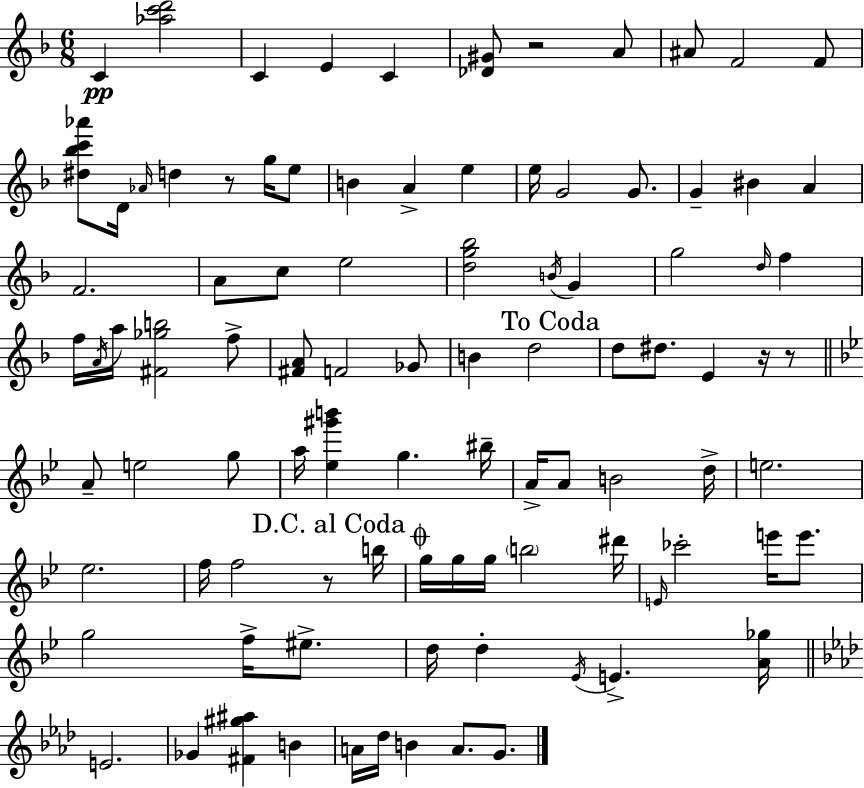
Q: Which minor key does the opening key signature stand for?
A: D minor